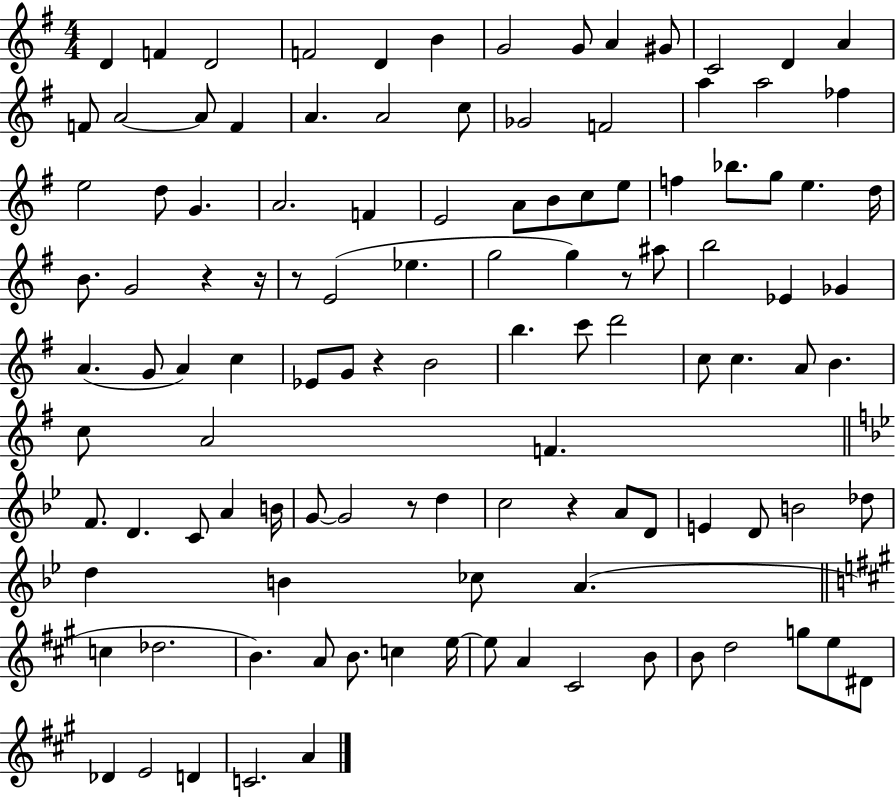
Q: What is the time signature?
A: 4/4